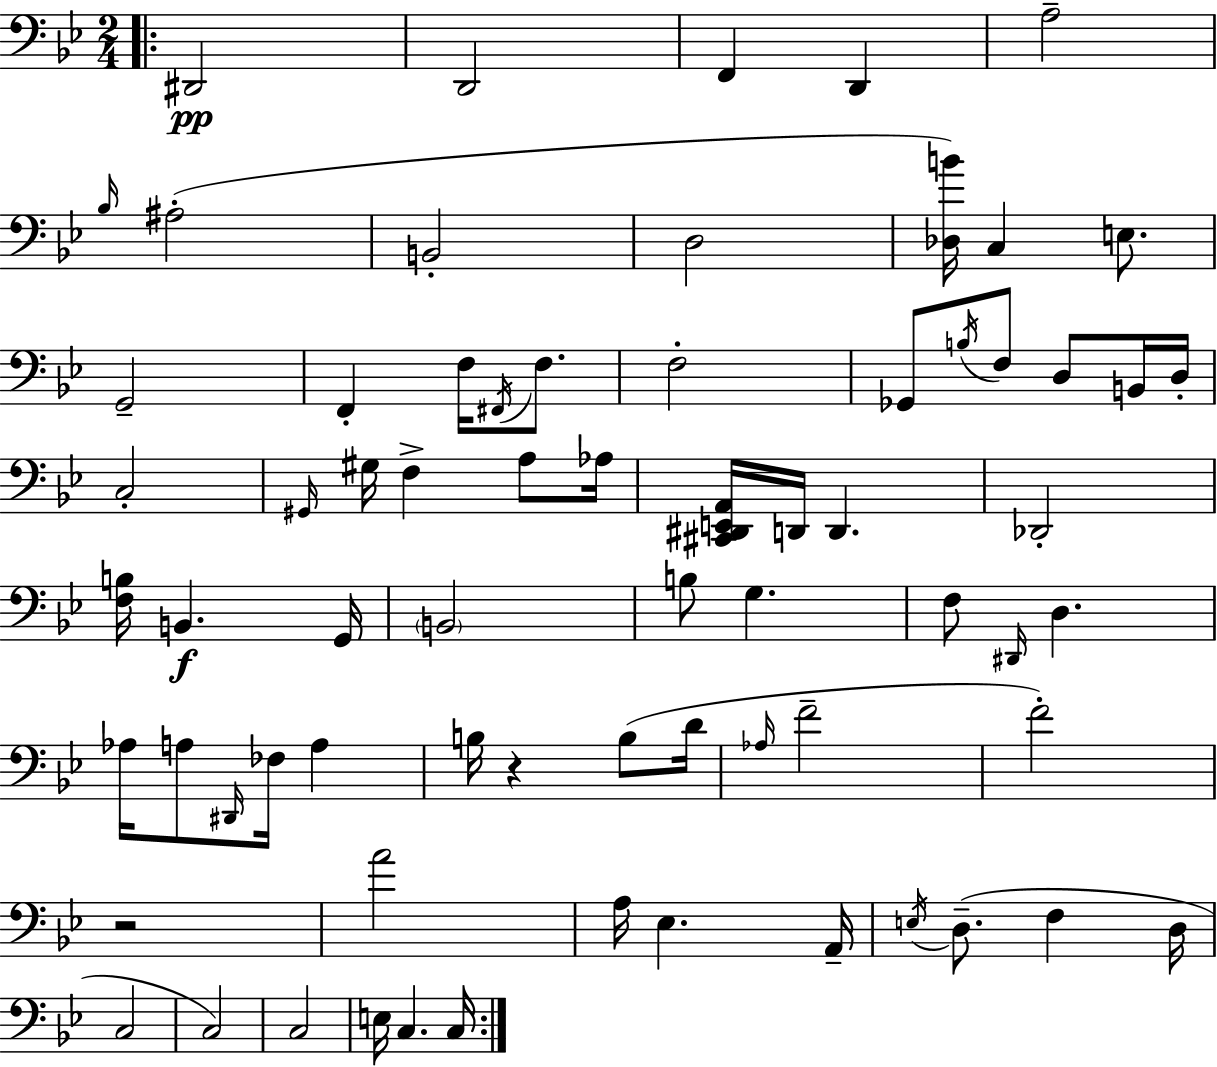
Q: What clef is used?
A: bass